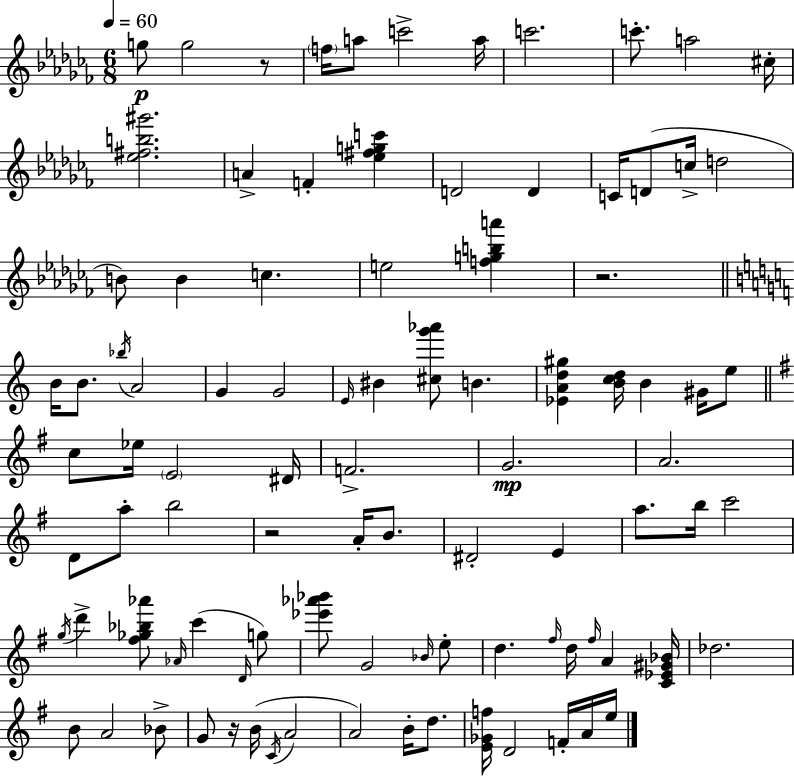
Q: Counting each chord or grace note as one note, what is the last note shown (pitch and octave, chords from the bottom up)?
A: E5